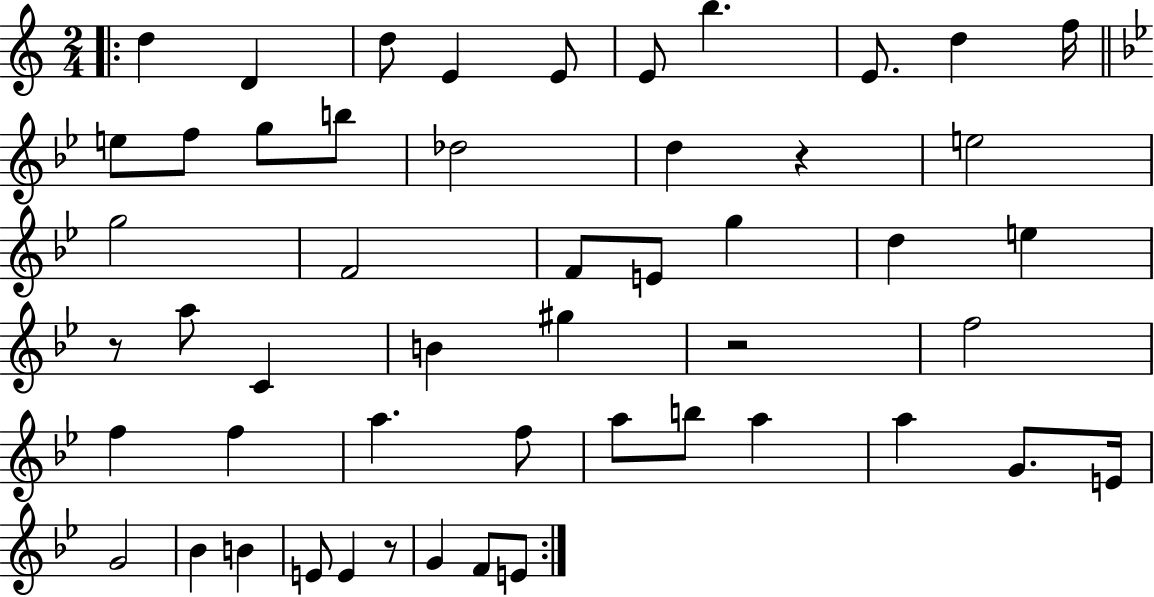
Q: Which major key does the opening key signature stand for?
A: C major